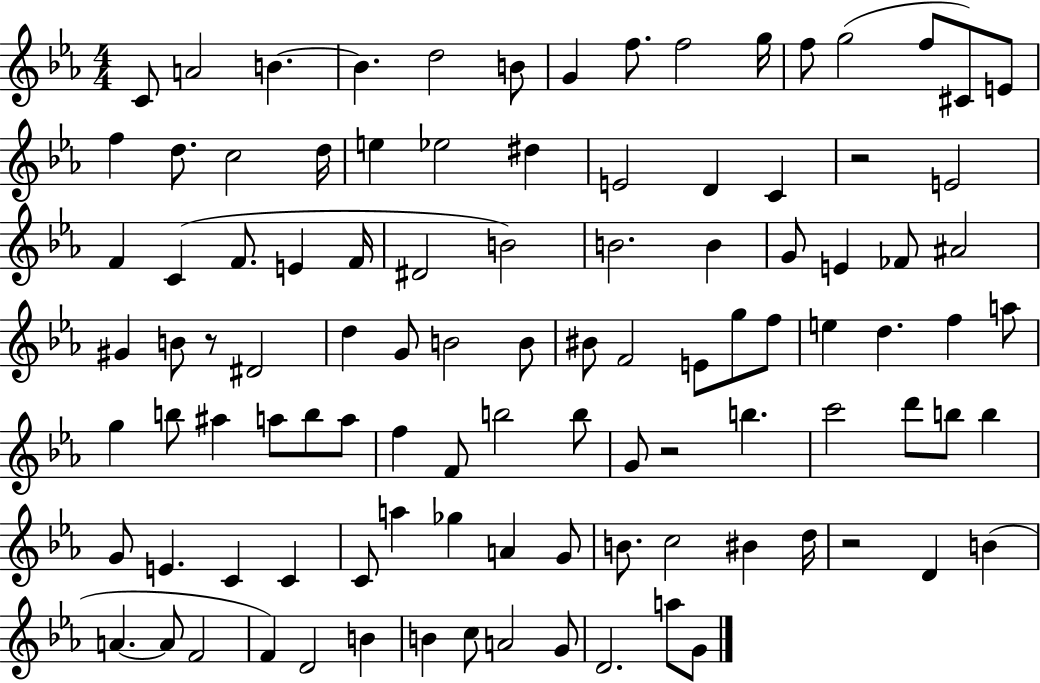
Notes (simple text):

C4/e A4/h B4/q. B4/q. D5/h B4/e G4/q F5/e. F5/h G5/s F5/e G5/h F5/e C#4/e E4/e F5/q D5/e. C5/h D5/s E5/q Eb5/h D#5/q E4/h D4/q C4/q R/h E4/h F4/q C4/q F4/e. E4/q F4/s D#4/h B4/h B4/h. B4/q G4/e E4/q Fb4/e A#4/h G#4/q B4/e R/e D#4/h D5/q G4/e B4/h B4/e B#4/e F4/h E4/e G5/e F5/e E5/q D5/q. F5/q A5/e G5/q B5/e A#5/q A5/e B5/e A5/e F5/q F4/e B5/h B5/e G4/e R/h B5/q. C6/h D6/e B5/e B5/q G4/e E4/q. C4/q C4/q C4/e A5/q Gb5/q A4/q G4/e B4/e. C5/h B#4/q D5/s R/h D4/q B4/q A4/q. A4/e F4/h F4/q D4/h B4/q B4/q C5/e A4/h G4/e D4/h. A5/e G4/e